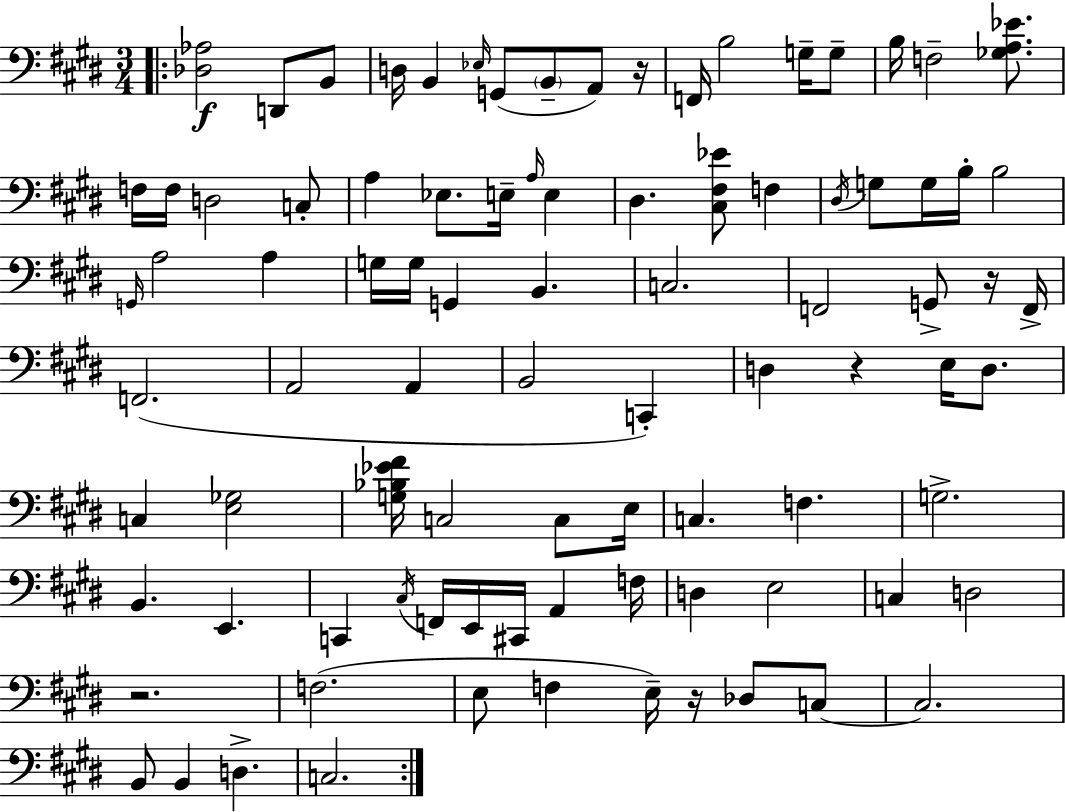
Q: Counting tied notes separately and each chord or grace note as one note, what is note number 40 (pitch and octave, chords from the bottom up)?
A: B2